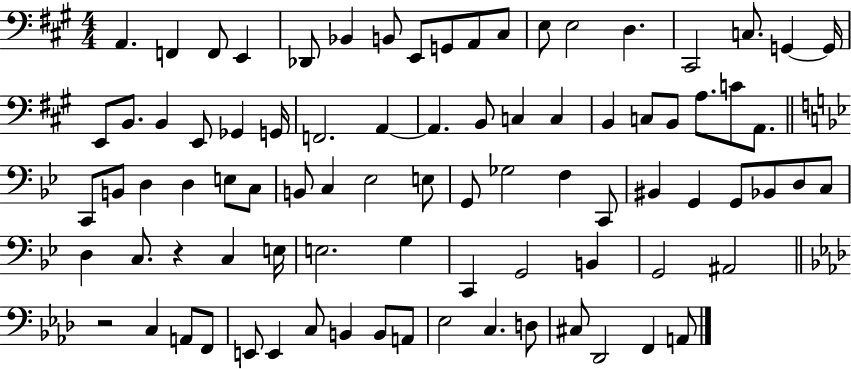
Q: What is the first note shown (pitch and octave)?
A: A2